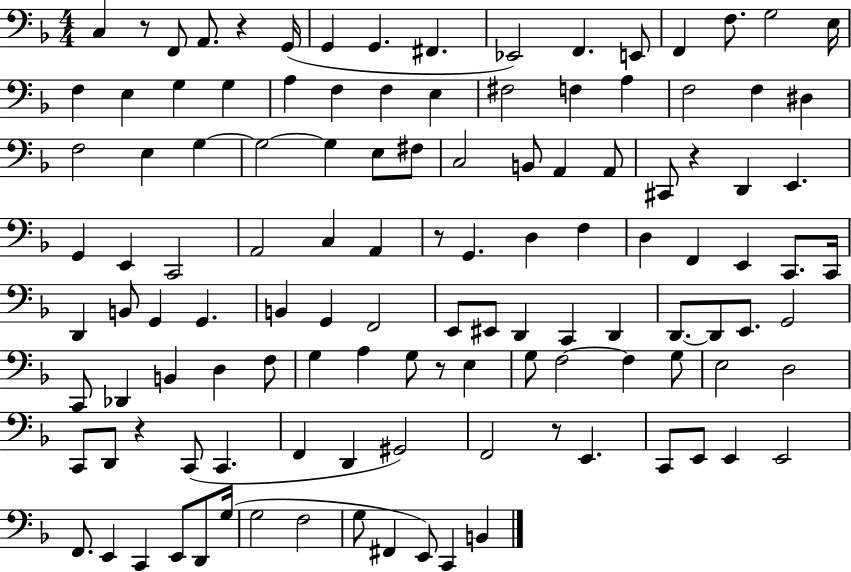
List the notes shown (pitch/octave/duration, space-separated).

C3/q R/e F2/e A2/e. R/q G2/s G2/q G2/q. F#2/q. Eb2/h F2/q. E2/e F2/q F3/e. G3/h E3/s F3/q E3/q G3/q G3/q A3/q F3/q F3/q E3/q F#3/h F3/q A3/q F3/h F3/q D#3/q F3/h E3/q G3/q G3/h G3/q E3/e F#3/e C3/h B2/e A2/q A2/e C#2/e R/q D2/q E2/q. G2/q E2/q C2/h A2/h C3/q A2/q R/e G2/q. D3/q F3/q D3/q F2/q E2/q C2/e. C2/s D2/q B2/e G2/q G2/q. B2/q G2/q F2/h E2/e E#2/e D2/q C2/q D2/q D2/e. D2/e E2/e. G2/h C2/e Db2/q B2/q D3/q F3/e G3/q A3/q G3/e R/e E3/q G3/e F3/h F3/q G3/e E3/h D3/h C2/e D2/e R/q C2/e C2/q. F2/q D2/q G#2/h F2/h R/e E2/q. C2/e E2/e E2/q E2/h F2/e. E2/q C2/q E2/e D2/e G3/s G3/h F3/h G3/e F#2/q E2/e C2/q B2/q